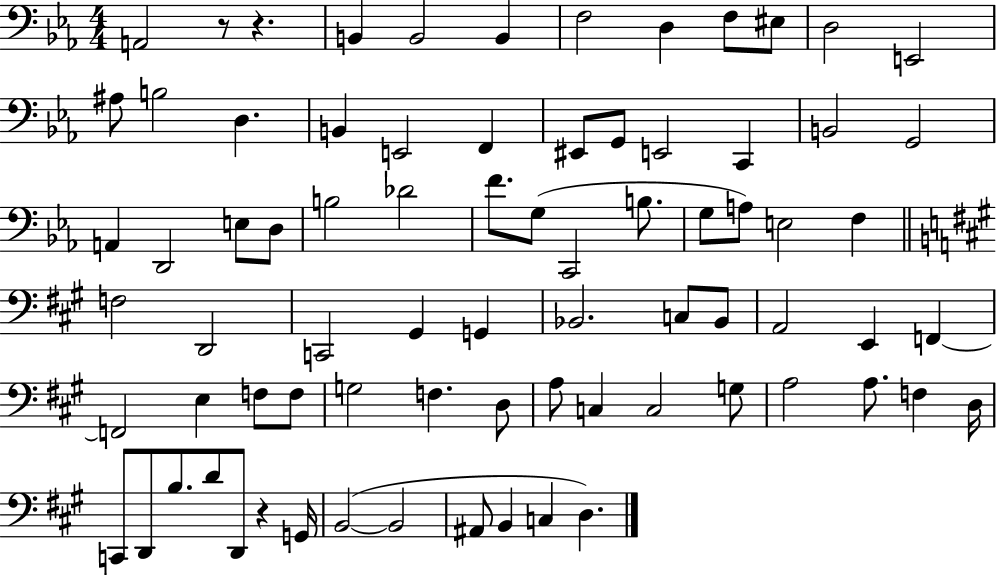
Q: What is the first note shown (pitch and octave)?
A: A2